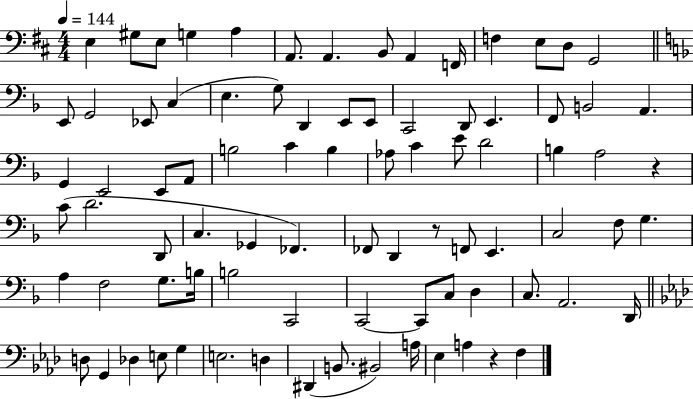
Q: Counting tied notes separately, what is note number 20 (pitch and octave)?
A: G3